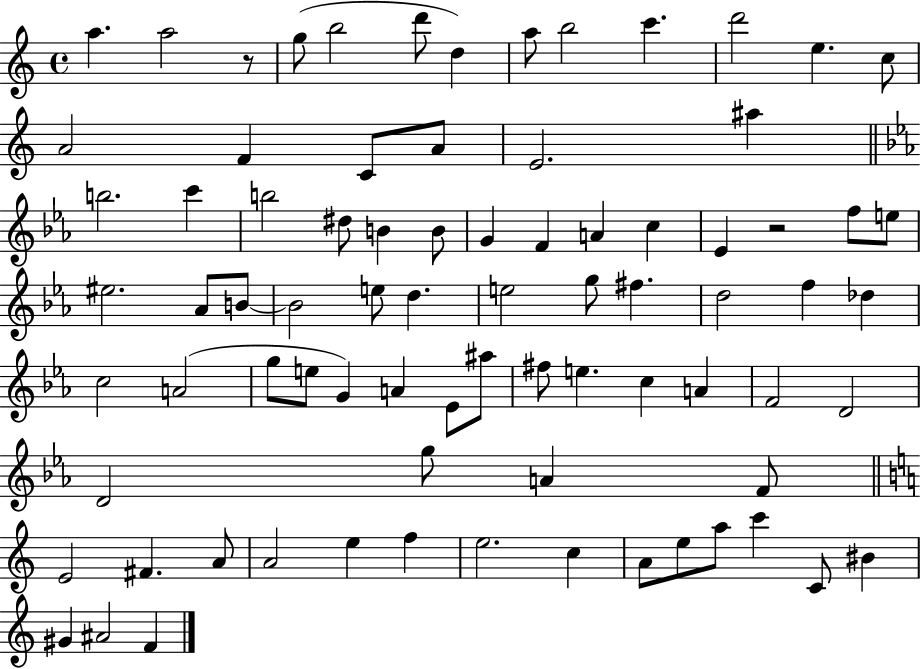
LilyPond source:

{
  \clef treble
  \time 4/4
  \defaultTimeSignature
  \key c \major
  a''4. a''2 r8 | g''8( b''2 d'''8 d''4) | a''8 b''2 c'''4. | d'''2 e''4. c''8 | \break a'2 f'4 c'8 a'8 | e'2. ais''4 | \bar "||" \break \key c \minor b''2. c'''4 | b''2 dis''8 b'4 b'8 | g'4 f'4 a'4 c''4 | ees'4 r2 f''8 e''8 | \break eis''2. aes'8 b'8~ | b'2 e''8 d''4. | e''2 g''8 fis''4. | d''2 f''4 des''4 | \break c''2 a'2( | g''8 e''8 g'4) a'4 ees'8 ais''8 | fis''8 e''4. c''4 a'4 | f'2 d'2 | \break d'2 g''8 a'4 f'8 | \bar "||" \break \key c \major e'2 fis'4. a'8 | a'2 e''4 f''4 | e''2. c''4 | a'8 e''8 a''8 c'''4 c'8 bis'4 | \break gis'4 ais'2 f'4 | \bar "|."
}